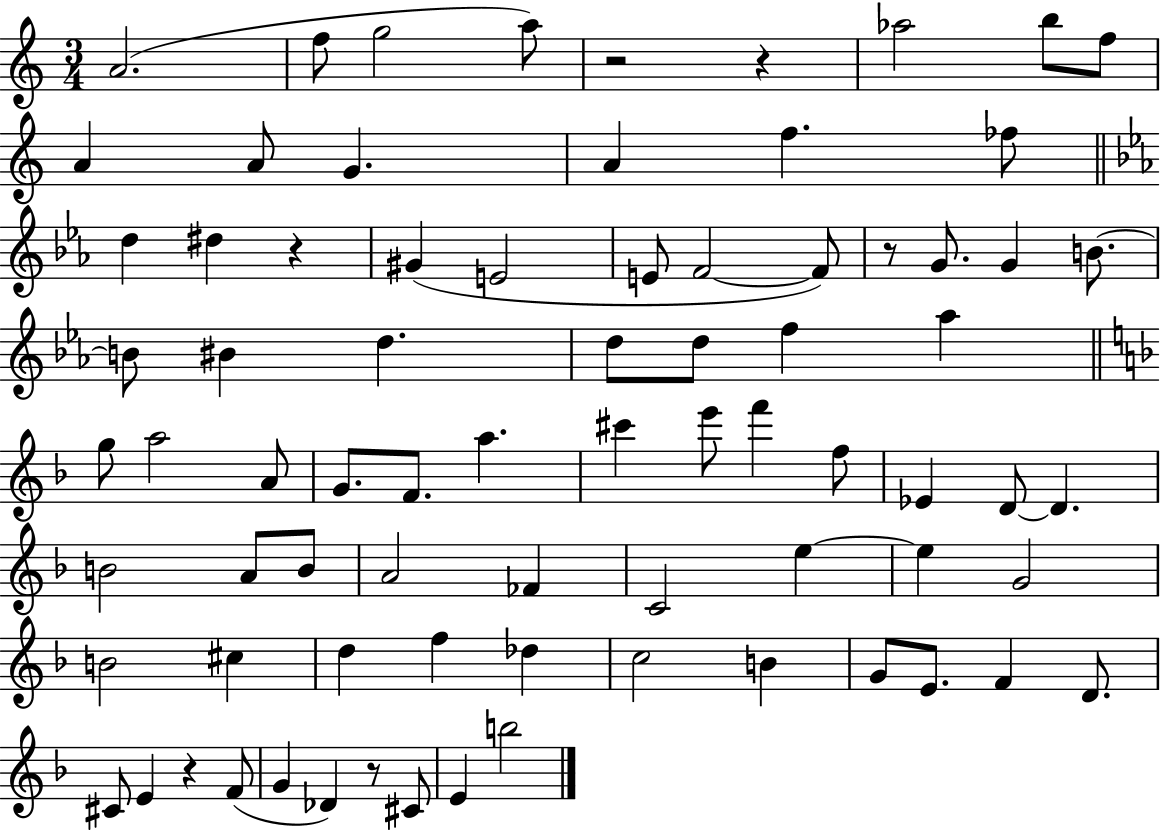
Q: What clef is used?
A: treble